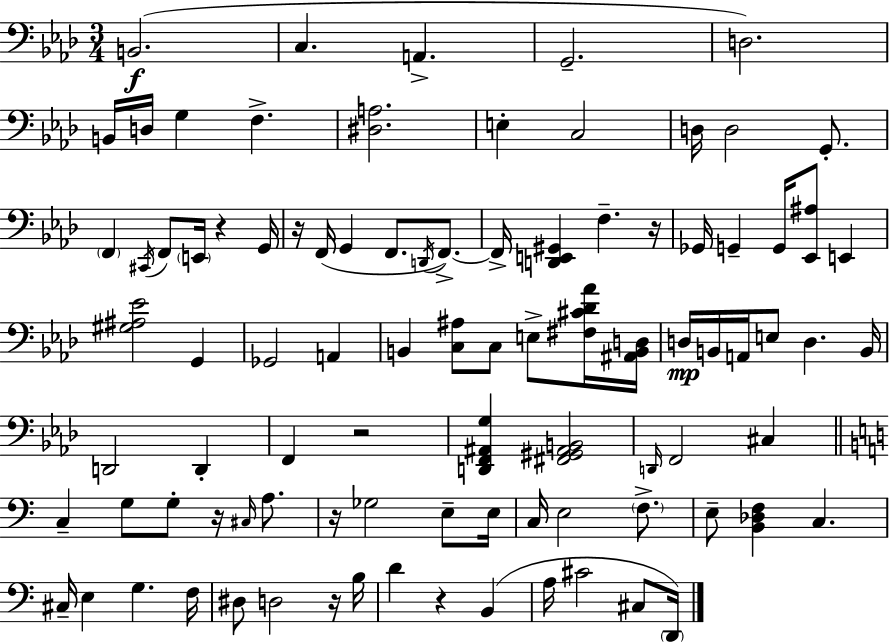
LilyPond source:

{
  \clef bass
  \numericTimeSignature
  \time 3/4
  \key aes \major
  b,2.(\f | c4. a,4.-> | g,2.-- | d2.) | \break b,16 d16 g4 f4.-> | <dis a>2. | e4-. c2 | d16 d2 g,8.-. | \break \parenthesize f,4 \acciaccatura { cis,16 } f,8 \parenthesize e,16 r4 g,16 | r16 f,16( g,4 f,8. \acciaccatura { d,16 }) f,8.->~ | f,16-> <d, e, gis,>4 f4.-- r16 | ges,16 g,4-- g,16 <ees, ais>8 e,4 | \break <gis ais ees'>2 g,4 | ges,2 a,4 | b,4 <c ais>8 c8 e8-> <fis cis' des' aes'>16 <ais, b, d>16 | d16\mp b,16 a,16 e8 d4. b,16 | \break d,2 d,4-. | f,4 r2 | <d, f, ais, g>4 <fis, gis, ais, b,>2 | \grace { d,16 } f,2 cis4 | \break \bar "||" \break \key c \major c4-- g8 g8-. r16 \grace { cis16 } a8. | r16 ges2 e8-- e16 | c16 e2 \parenthesize f8.-> | e8-- <b, des f>4 c4. | \break cis16-- e4 g4. f16 | dis8 d2 r16 b16 | d'4 r4 b,4( | a16 cis'2 cis8 \parenthesize d,16) | \break \bar "|."
}